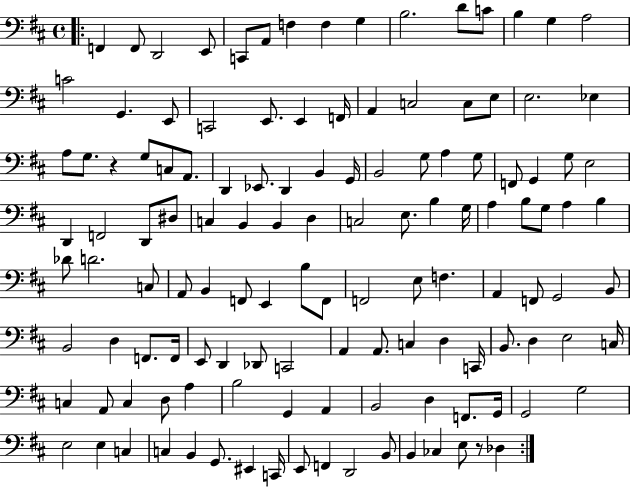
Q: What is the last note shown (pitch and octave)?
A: Db3